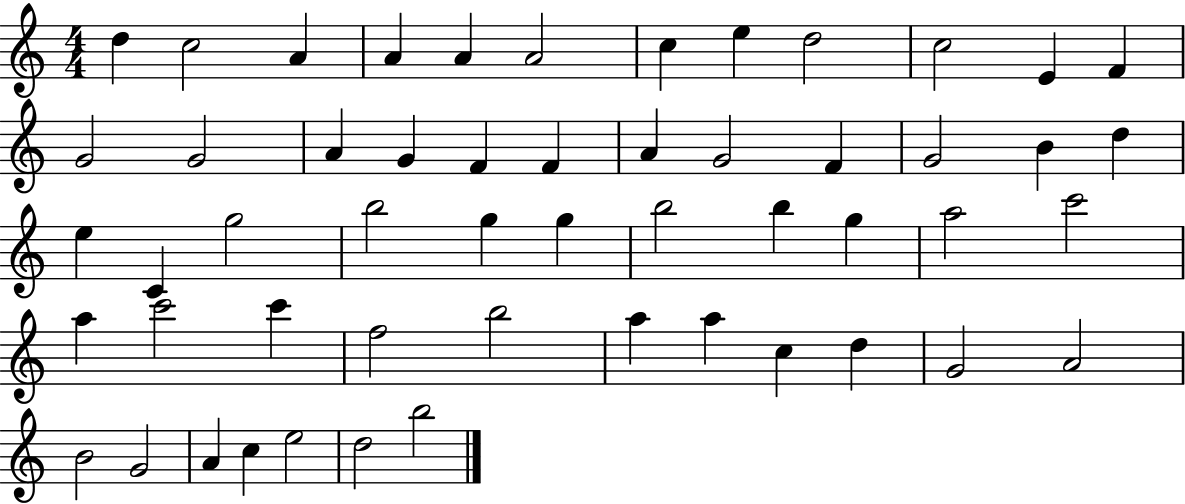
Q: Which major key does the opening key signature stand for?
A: C major